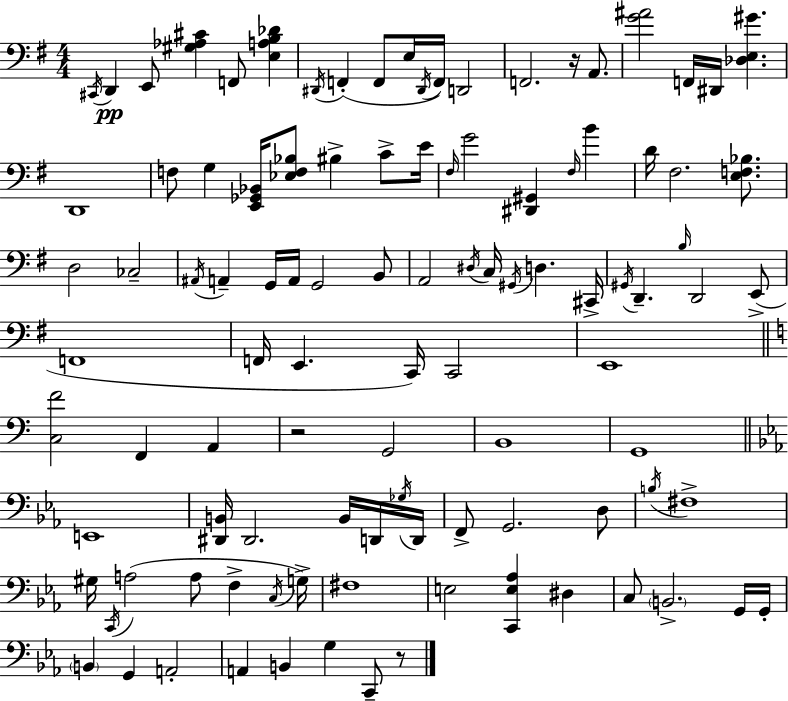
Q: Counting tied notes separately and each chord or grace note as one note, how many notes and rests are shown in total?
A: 103